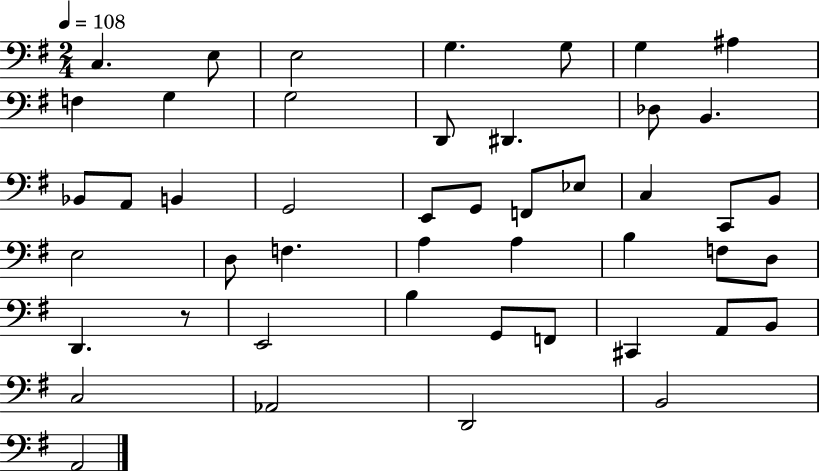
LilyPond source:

{
  \clef bass
  \numericTimeSignature
  \time 2/4
  \key g \major
  \tempo 4 = 108
  c4. e8 | e2 | g4. g8 | g4 ais4 | \break f4 g4 | g2 | d,8 dis,4. | des8 b,4. | \break bes,8 a,8 b,4 | g,2 | e,8 g,8 f,8 ees8 | c4 c,8 b,8 | \break e2 | d8 f4. | a4 a4 | b4 f8 d8 | \break d,4. r8 | e,2 | b4 g,8 f,8 | cis,4 a,8 b,8 | \break c2 | aes,2 | d,2 | b,2 | \break a,2 | \bar "|."
}